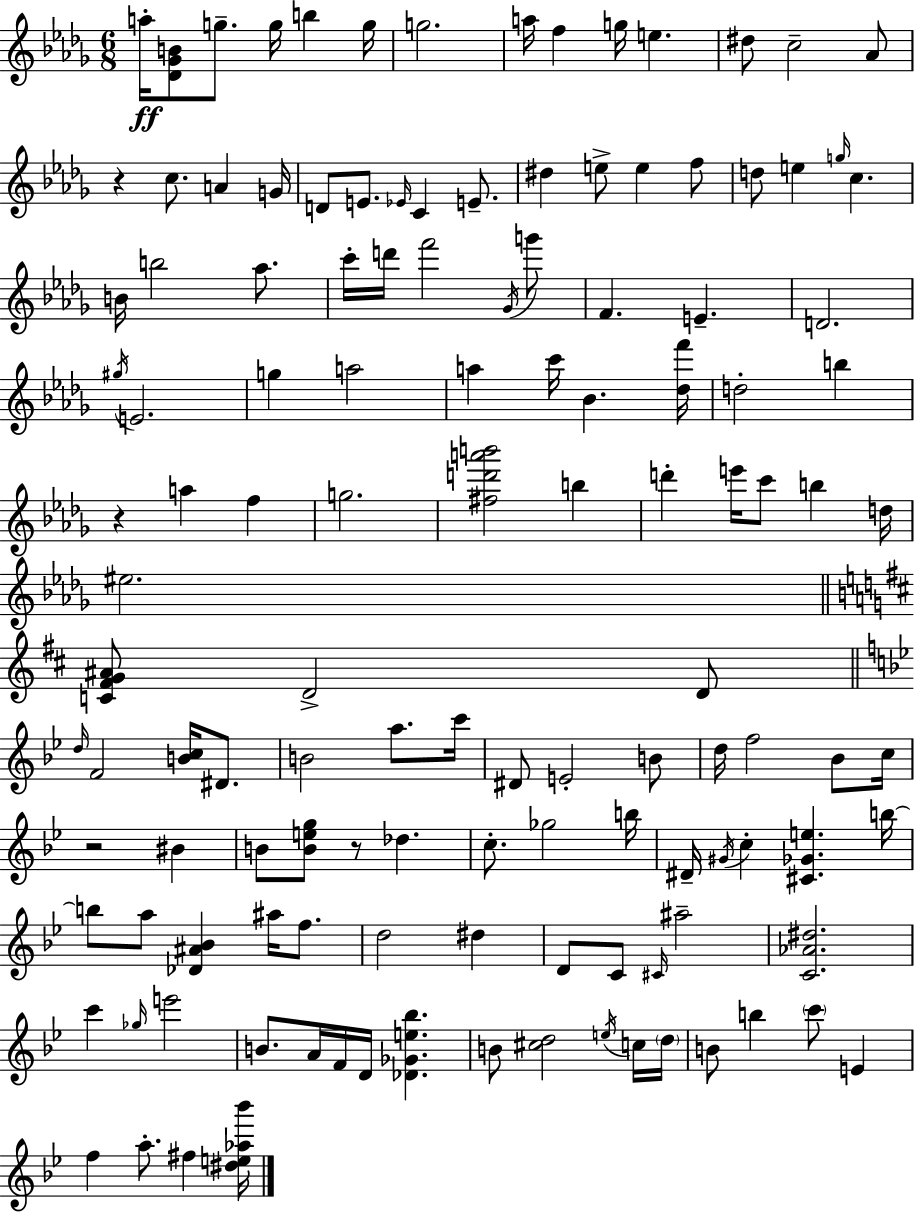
{
  \clef treble
  \numericTimeSignature
  \time 6/8
  \key bes \minor
  a''16-.\ff <des' ges' b'>8 g''8.-- g''16 b''4 g''16 | g''2. | a''16 f''4 g''16 e''4. | dis''8 c''2-- aes'8 | \break r4 c''8. a'4 g'16 | d'8 e'8. \grace { ees'16 } c'4 e'8.-- | dis''4 e''8-> e''4 f''8 | d''8 e''4 \grace { g''16 } c''4. | \break b'16 b''2 aes''8. | c'''16-. d'''16 f'''2 \acciaccatura { ges'16 } g'''8 | f'4. e'4.-- | d'2. | \break \acciaccatura { gis''16 } e'2. | g''4 a''2 | a''4 c'''16 bes'4. <des'' f'''>16 | d''2-. b''4 | \break r4 a''4 f''4 | g''2. | <fis'' d''' a''' b'''>2 b''4 | d'''4-. e'''16 c'''8 b''4 d''16 | \break eis''2. | \bar "||" \break \key d \major <c' fis' g' ais'>8 d'2-> d'8 | \bar "||" \break \key g \minor \grace { d''16 } f'2 <b' c''>16 dis'8. | b'2 a''8. c'''16 | dis'8 e'2-. b'8 | d''16 f''2 bes'8 c''16 | \break r2 bis'4 | b'8 <b' e'' g''>8 r8 des''4. | c''8.-. ges''2 b''16 | dis'16-- \acciaccatura { gis'16 } c''4-. <cis' ges' e''>4. b''16~ | \break b''8 a''8 <des' ais' bes'>4 ais''16 f''8. | d''2 dis''4 | d'8 c'8 \grace { cis'16 } ais''2-- | <c' aes' dis''>2. | \break c'''4 \grace { ges''16 } e'''2 | b'8. a'16 f'16 d'16 <des' ges' e'' bes''>4. | b'8 <cis'' d''>2 \acciaccatura { e''16 } c''16 \parenthesize d''16 | b'8 b''4 \parenthesize c'''8 e'4 | \break f''4 a''8.-. fis''4 <dis'' e'' aes'' bes'''>16 | \bar "|."
}